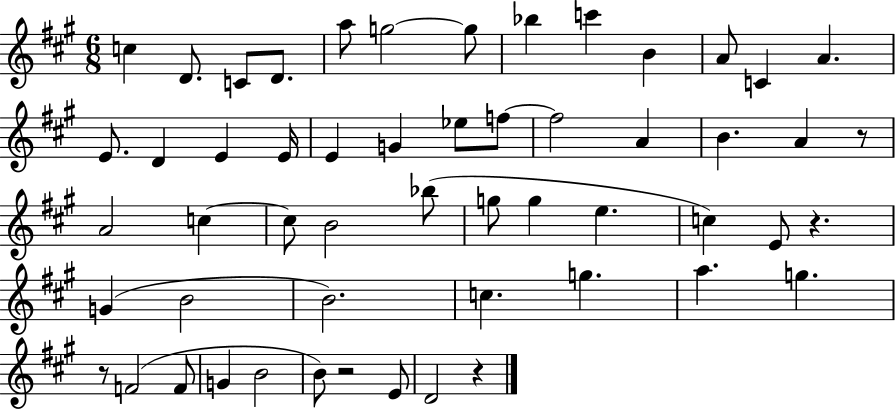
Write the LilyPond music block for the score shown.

{
  \clef treble
  \numericTimeSignature
  \time 6/8
  \key a \major
  c''4 d'8. c'8 d'8. | a''8 g''2~ g''8 | bes''4 c'''4 b'4 | a'8 c'4 a'4. | \break e'8. d'4 e'4 e'16 | e'4 g'4 ees''8 f''8~ | f''2 a'4 | b'4. a'4 r8 | \break a'2 c''4~ | c''8 b'2 bes''8( | g''8 g''4 e''4. | c''4) e'8 r4. | \break g'4( b'2 | b'2.) | c''4. g''4. | a''4. g''4. | \break r8 f'2( f'8 | g'4 b'2 | b'8) r2 e'8 | d'2 r4 | \break \bar "|."
}